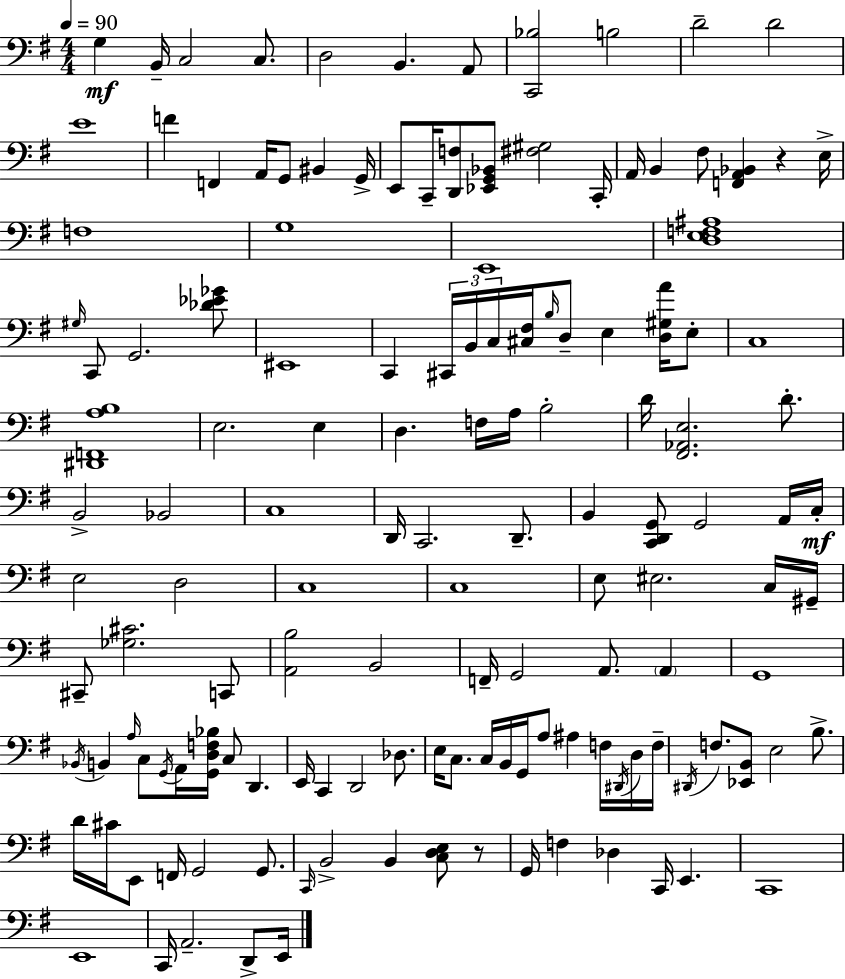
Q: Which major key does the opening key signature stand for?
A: G major